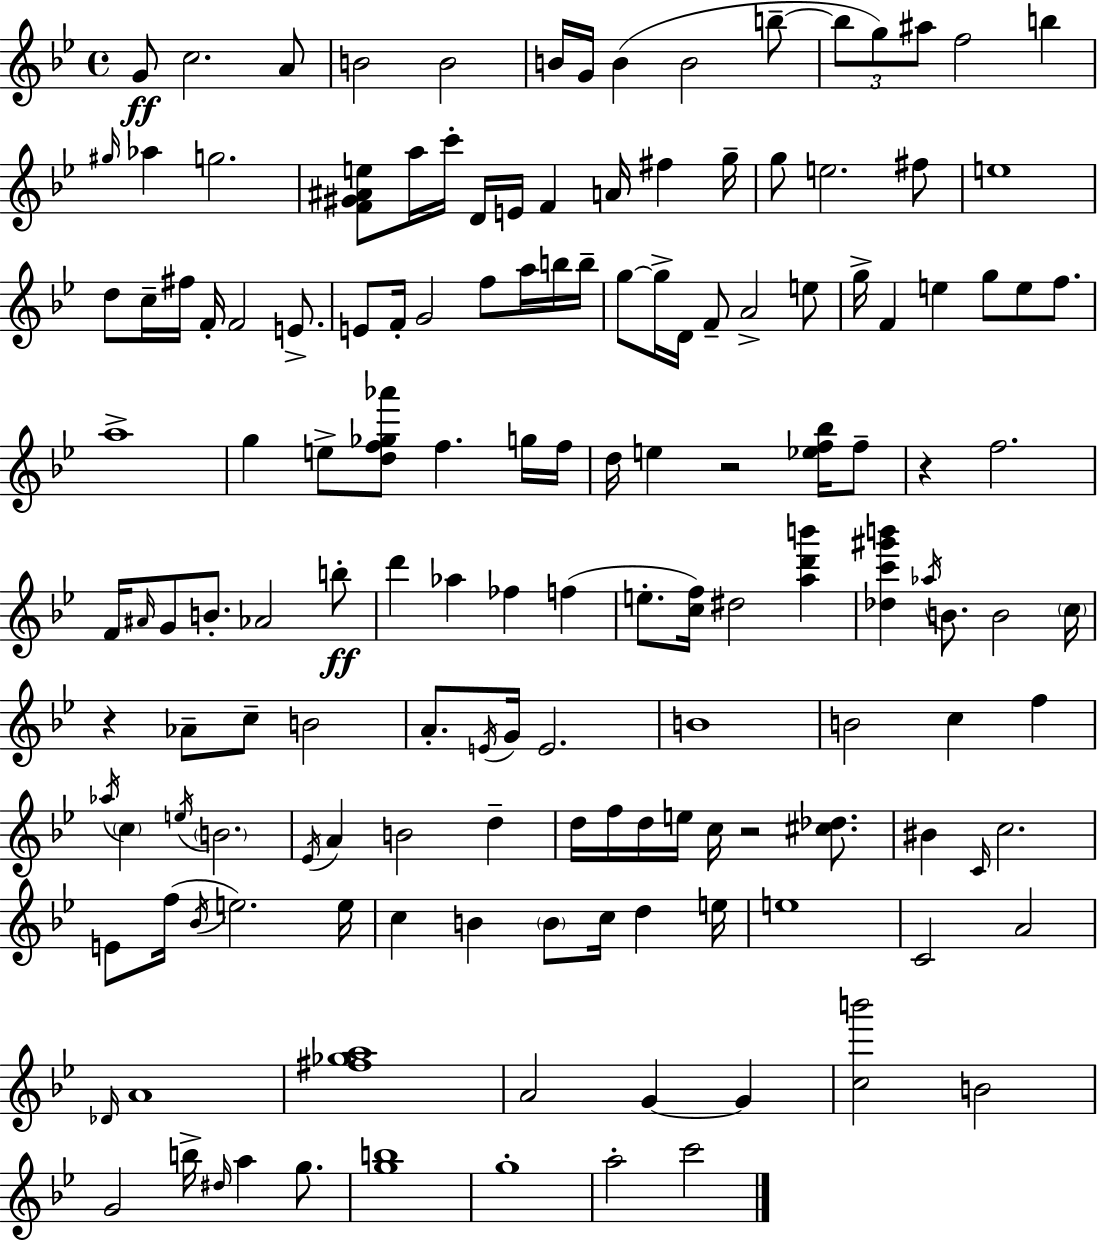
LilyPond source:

{
  \clef treble
  \time 4/4
  \defaultTimeSignature
  \key g \minor
  g'8\ff c''2. a'8 | b'2 b'2 | b'16 g'16 b'4( b'2 b''8--~ | \tuplet 3/2 { b''8 g''8) ais''8 } f''2 b''4 | \break \grace { gis''16 } aes''4 g''2. | <f' gis' ais' e''>8 a''16 c'''16-. d'16 e'16 f'4 a'16 fis''4 g''16-- | g''8 e''2. fis''8 | e''1 | \break d''8 c''16-- fis''16 f'16-. f'2 e'8.-> | e'8 f'16-. g'2 f''8 a''16 b''16 b''16-- | g''8~ g''16-> d'16 f'8-- a'2-> e''8 | g''16-> f'4 e''4 g''8 e''8 f''8. | \break a''1-> | g''4 e''8-> <d'' f'' ges'' aes'''>8 f''4. g''16 f''16 | d''16 e''4 r2 <ees'' f'' bes''>16 f''8-- | r4 f''2. | \break f'16 \grace { ais'16 } g'8 b'8.-. aes'2 b''8-.\ff | d'''4 aes''4 fes''4 f''4( | e''8.-. <c'' f''>16) dis''2 <a'' d''' b'''>4 | <des'' c''' gis''' b'''>4 \acciaccatura { aes''16 } b'8. b'2 \parenthesize c''16 | \break r4 aes'8-- c''8-- b'2 | a'8.-. \acciaccatura { e'16 } g'16 e'2. | b'1 | b'2 c''4 f''4 | \break \acciaccatura { aes''16 } \parenthesize c''4 \acciaccatura { e''16 } \parenthesize b'2. | \acciaccatura { ees'16 } a'4 b'2 d''4-- | d''16 f''16 d''16 e''16 c''16 r2 <cis'' des''>8. | bis'4 \grace { c'16 } c''2. | \break e'8 f''16( \acciaccatura { bes'16 } e''2.) e''16 | c''4 b'4 \parenthesize b'8 c''16 d''4 e''16 | e''1 | c'2 a'2 | \break \grace { des'16 } a'1 | <fis'' ges'' a''>1 | a'2 g'4~ g'4 | <c'' b'''>2 b'2 | \break g'2 b''16-> \grace { dis''16 } a''4 g''8. | <g'' b''>1 | g''1-. | a''2-. c'''2 | \break \bar "|."
}